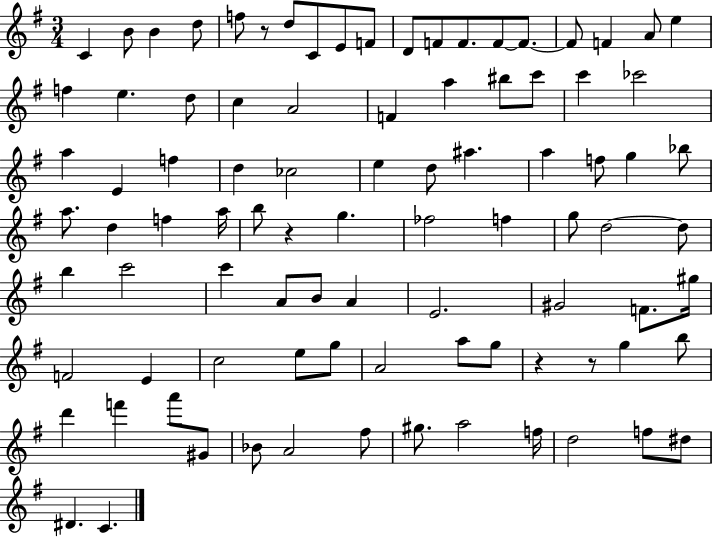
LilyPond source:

{
  \clef treble
  \numericTimeSignature
  \time 3/4
  \key g \major
  c'4 b'8 b'4 d''8 | f''8 r8 d''8 c'8 e'8 f'8 | d'8 f'8 f'8. f'8~ f'8.~ | f'8 f'4 a'8 e''4 | \break f''4 e''4. d''8 | c''4 a'2 | f'4 a''4 bis''8 c'''8 | c'''4 ces'''2 | \break a''4 e'4 f''4 | d''4 ces''2 | e''4 d''8 ais''4. | a''4 f''8 g''4 bes''8 | \break a''8. d''4 f''4 a''16 | b''8 r4 g''4. | fes''2 f''4 | g''8 d''2~ d''8 | \break b''4 c'''2 | c'''4 a'8 b'8 a'4 | e'2. | gis'2 f'8. gis''16 | \break f'2 e'4 | c''2 e''8 g''8 | a'2 a''8 g''8 | r4 r8 g''4 b''8 | \break d'''4 f'''4 a'''8 gis'8 | bes'8 a'2 fis''8 | gis''8. a''2 f''16 | d''2 f''8 dis''8 | \break dis'4. c'4. | \bar "|."
}